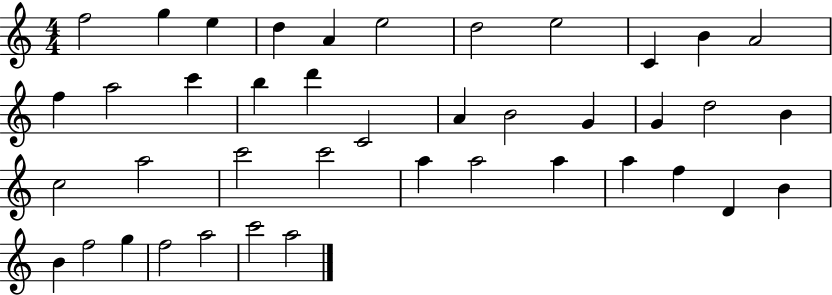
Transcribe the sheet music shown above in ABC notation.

X:1
T:
M:4/4
L:1/8
K:C
f4 g2 e2 | d2 A2 e4 | d4 e4 | C2 B2 A4 |
f2 a4 c'2 | b2 d'2 C4 | A2 B4 G2 | G2 d4 B2 |
c4 a4 | c'4 c'4 | a2 a4 a2 | a2 f2 D2 B2 |
B2 f4 g2 | f4 a4 | c'4 a4 |]